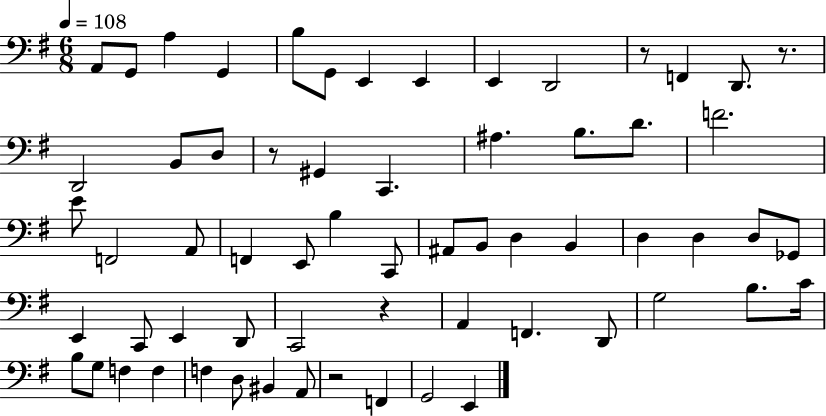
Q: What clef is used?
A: bass